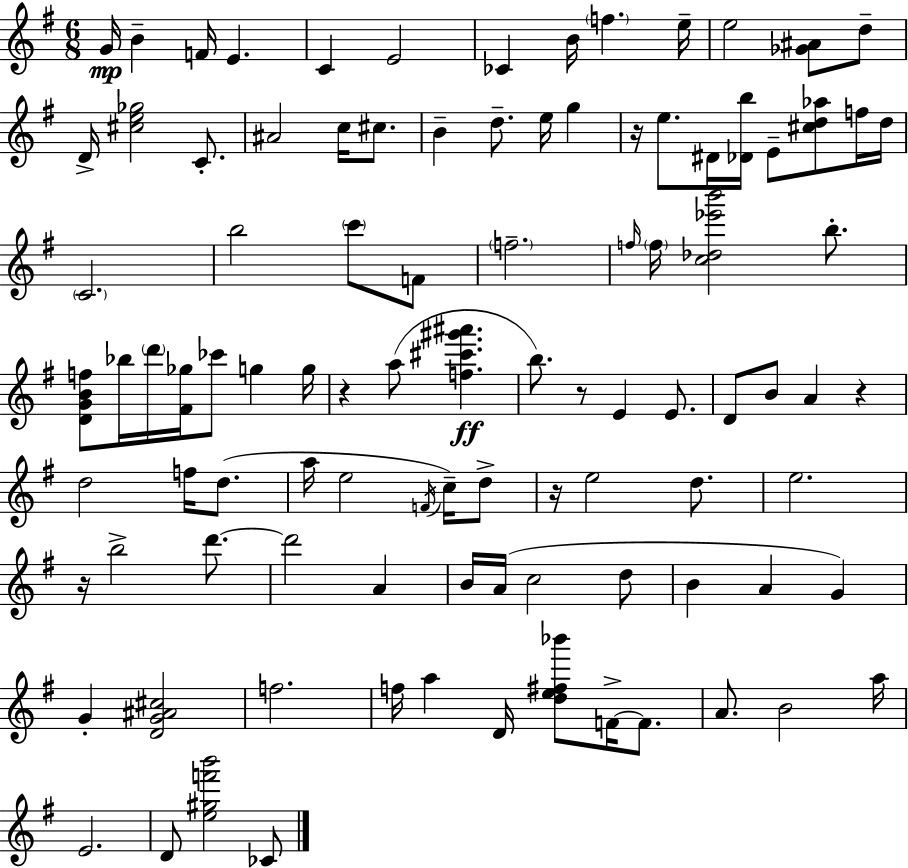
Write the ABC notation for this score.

X:1
T:
M:6/8
L:1/8
K:Em
!mp!G/2 !tenuto!B2 =F/2 E3 | C2 E4 | _C2 B/2 =f3 !tenuto!e/2 | e4 [_G^A] !tenuto!d |
!accent!D/2 [^ce_g]4 .=C3/2 | ^A4 c/2 ^c3/2 | !tenuto!B2 !tenuto!d3/2 e/2 g2 | z/2 e3/2 ^D/2 [_Db]/2 !tenuto!E [^c=d_a] =f/2 =d/2 |
C6 | b4 c' =F | !tenuto!=f6 | {=f/2} =f/2 [c_d_e'b']4 .b3/2 |
[DGB=f] _b/2 d'/2 [^F_g]/2 _c' =g2 =g/2 | z2 (a !ff![=f^c'^g'^a']3 | b3/2) z E2 E3/2 | D B A2 z2 |
d4 =f/2 (d3/2 | a/2 e4 {/=F/2} !tenuto!c/2) !accent!d | z/2 e4 d3/2 | e6 |
z/2 !accent!b4 d'3/2- | d'4 A2 | B/2 (A/2 c4 d | B2 A2 G2) |
.G2 [DG^A^c]4 | =f6 | =f/2 a2 D/2 [de^f_b'] !accent!=F/2- =F3/2 | A3/2 B4 a/2 |
E6 | D [e^g=f'b']4 _C |]